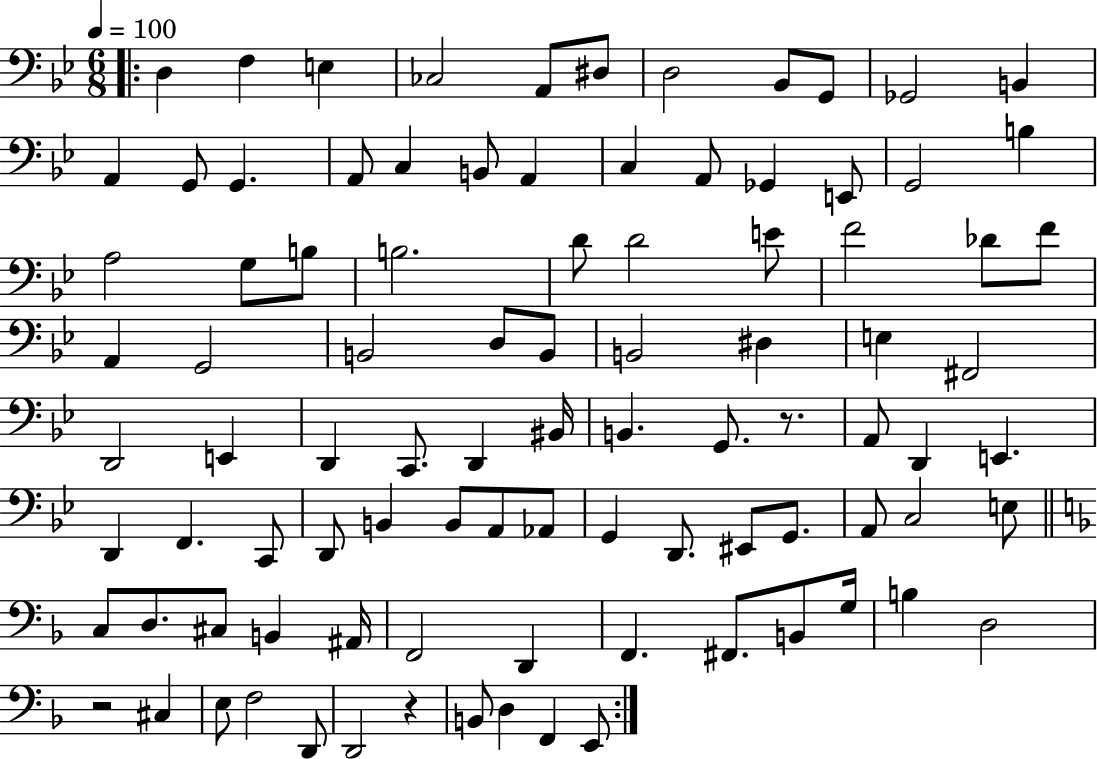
D3/q F3/q E3/q Cb3/h A2/e D#3/e D3/h Bb2/e G2/e Gb2/h B2/q A2/q G2/e G2/q. A2/e C3/q B2/e A2/q C3/q A2/e Gb2/q E2/e G2/h B3/q A3/h G3/e B3/e B3/h. D4/e D4/h E4/e F4/h Db4/e F4/e A2/q G2/h B2/h D3/e B2/e B2/h D#3/q E3/q F#2/h D2/h E2/q D2/q C2/e. D2/q B#2/s B2/q. G2/e. R/e. A2/e D2/q E2/q. D2/q F2/q. C2/e D2/e B2/q B2/e A2/e Ab2/e G2/q D2/e. E#2/e G2/e. A2/e C3/h E3/e C3/e D3/e. C#3/e B2/q A#2/s F2/h D2/q F2/q. F#2/e. B2/e G3/s B3/q D3/h R/h C#3/q E3/e F3/h D2/e D2/h R/q B2/e D3/q F2/q E2/e